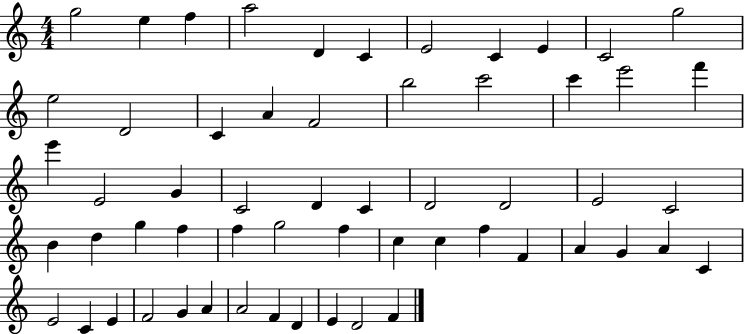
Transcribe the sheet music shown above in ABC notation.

X:1
T:
M:4/4
L:1/8
K:C
g4 e2 f2 | a4 D2 C2 | E4 C2 E2 | C4 g4 |
e4 D4 | C2 A2 F4 | b4 c'4 | c'2 e'4 f'2 |
e'2 E4 G2 | C4 D2 C2 | D4 D4 | E4 C4 |
B2 d2 g2 f2 | f2 g4 f2 | c2 c2 f2 F2 | A2 G2 A2 C2 |
E4 C2 E2 | F4 G2 A2 | A4 F2 D2 | E2 D4 F2 |]